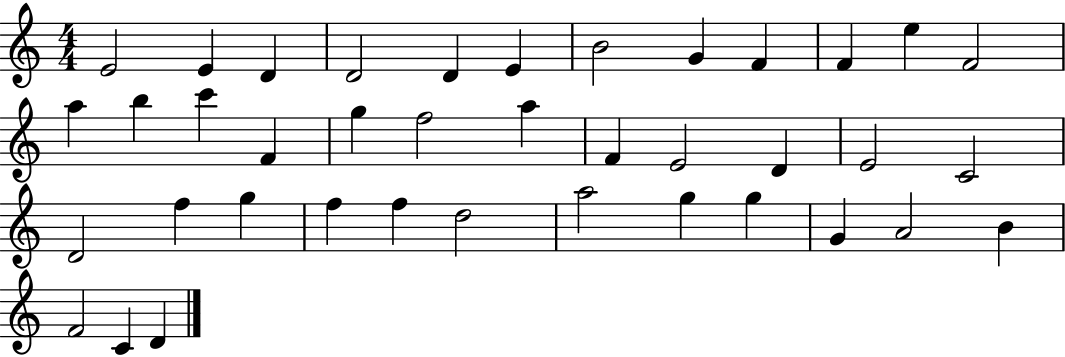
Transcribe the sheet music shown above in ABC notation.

X:1
T:
M:4/4
L:1/8
K:C
E4 E2 D2 | D4 D2 E2 | B4 G2 F2 | F2 e2 F4 |
a2 b2 c'2 F2 | g2 f4 a2 | F2 E4 D2 | E4 C4 |
D4 f2 g2 | f2 f2 d4 | a4 g2 g2 | G2 A4 B2 |
F4 C2 D2 |]